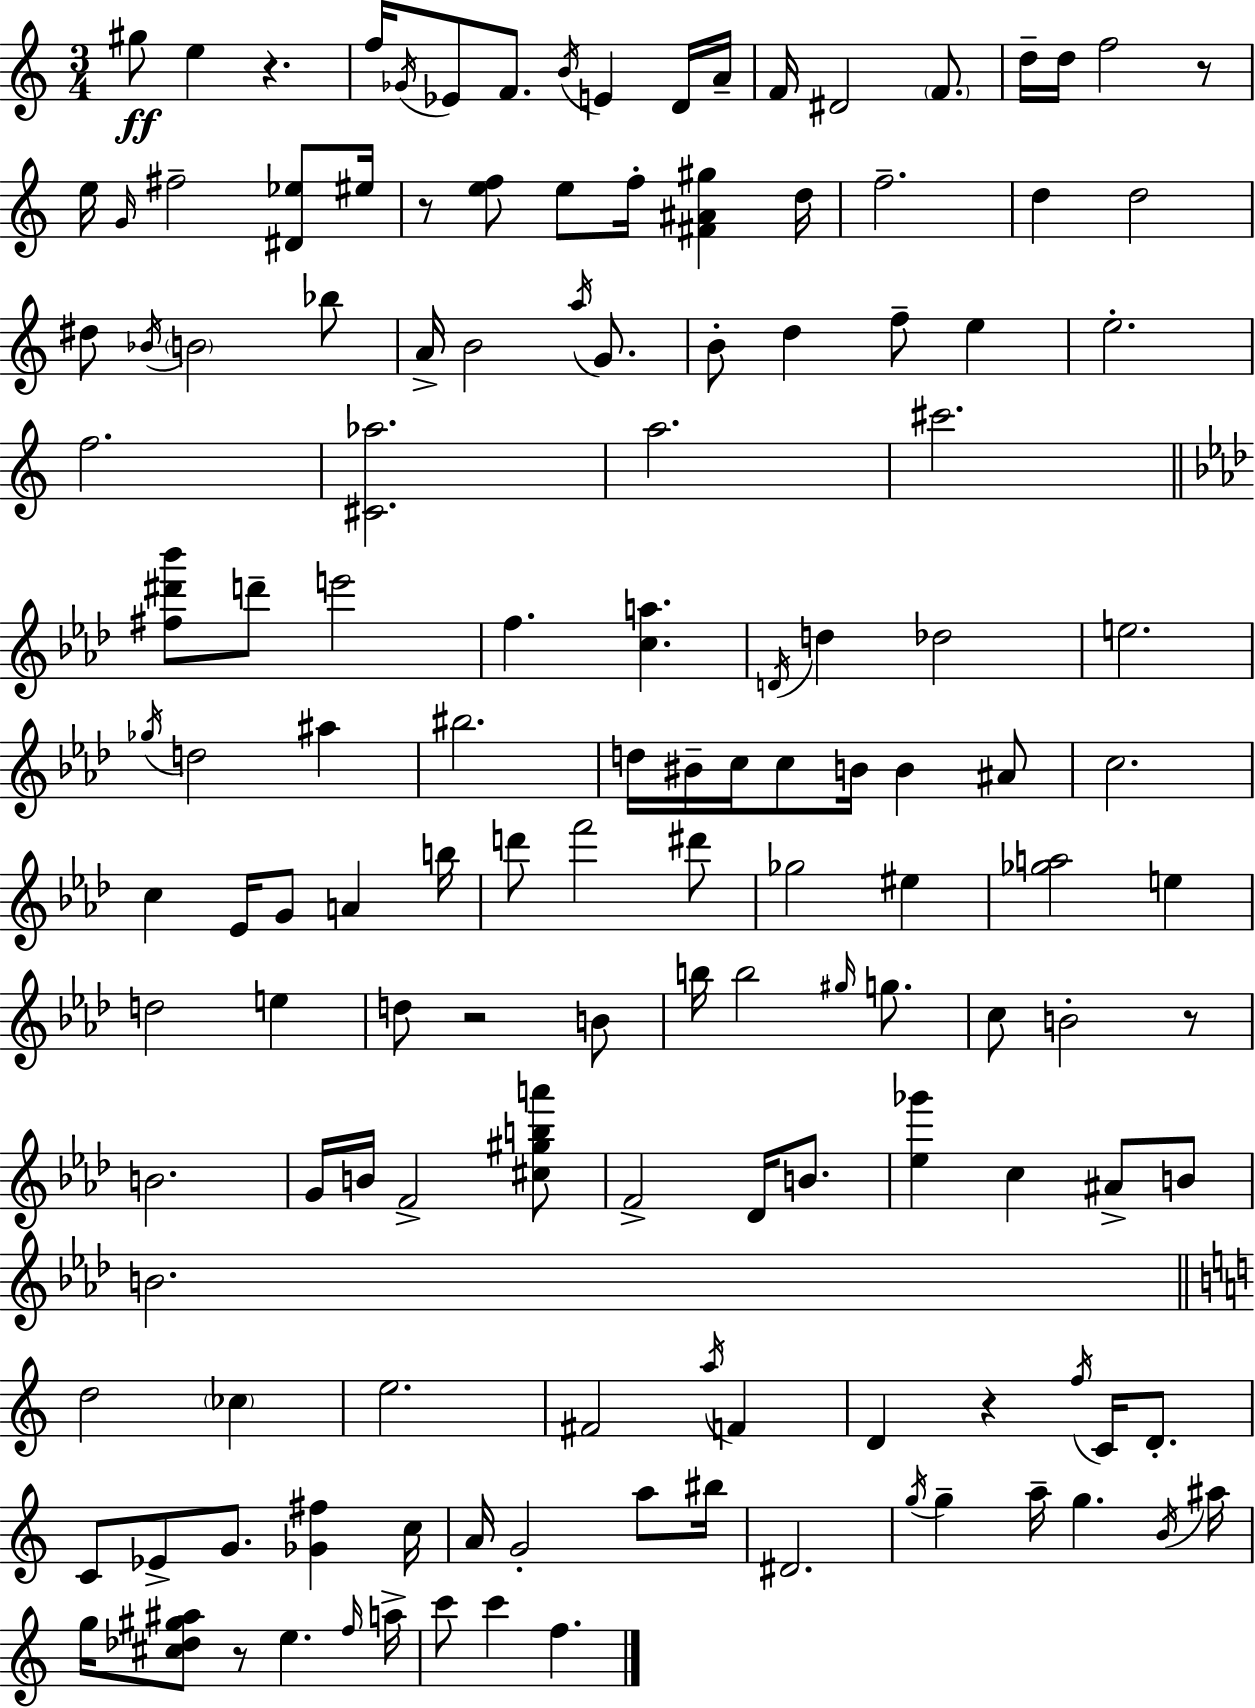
{
  \clef treble
  \numericTimeSignature
  \time 3/4
  \key c \major
  gis''8\ff e''4 r4. | f''16 \acciaccatura { ges'16 } ees'8 f'8. \acciaccatura { b'16 } e'4 d'16 a'16-- | f'16 dis'2 \parenthesize f'8. | d''16-- d''16 f''2 r8 | \break e''16 \grace { g'16 } fis''2-- <dis' ees''>8 eis''16 | r8 <e'' f''>8 e''8 f''16-. <fis' ais' gis''>4 d''16 | f''2.-- | d''4 d''2 | \break dis''8 \acciaccatura { bes'16 } \parenthesize b'2 bes''8 | a'16-> b'2 \acciaccatura { a''16 } g'8. | b'8-. d''4 f''8-- e''4 | e''2.-. | \break f''2. | <cis' aes''>2. | a''2. | cis'''2. | \break \bar "||" \break \key f \minor <fis'' dis''' bes'''>8 d'''8-- e'''2 | f''4. <c'' a''>4. | \acciaccatura { d'16 } d''4 des''2 | e''2. | \break \acciaccatura { ges''16 } d''2 ais''4 | bis''2. | d''16 bis'16-- c''16 c''8 b'16 b'4 ais'8 | c''2. | \break c''4 ees'16 g'8 a'4 b''16 | d'''8 f'''2 dis'''8 | ges''2 eis''4 | <ges'' a''>2 e''4 | \break d''2 e''4 | d''8 r2 b'8 | b''16 b''2 \grace { gis''16 } g''8. | c''8 b'2-. r8 | \break b'2. | g'16 b'16 f'2-> <cis'' gis'' b'' a'''>8 | f'2-> des'16 b'8. | <ees'' ges'''>4 c''4 ais'8-> b'8 | \break b'2. | \bar "||" \break \key c \major d''2 \parenthesize ces''4 | e''2. | fis'2 \acciaccatura { a''16 } f'4 | d'4 r4 \acciaccatura { f''16 } c'16 d'8.-. | \break c'8 ees'8-> g'8. <ges' fis''>4 c''16 | a'16 g'2-. a''8 bis''16 | dis'2. | \acciaccatura { g''16 } g''4-- a''16-- g''4. \acciaccatura { b'16 } ais''16 | \break g''16 <cis'' des'' gis'' ais''>8 r8 e''4. \grace { f''16 } a''16-> | c'''8 c'''4 f''4. | \bar "|."
}